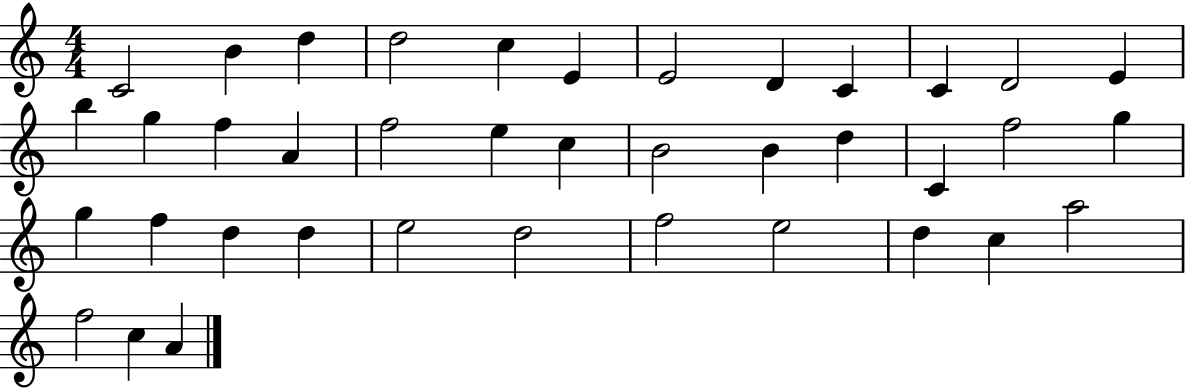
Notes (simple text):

C4/h B4/q D5/q D5/h C5/q E4/q E4/h D4/q C4/q C4/q D4/h E4/q B5/q G5/q F5/q A4/q F5/h E5/q C5/q B4/h B4/q D5/q C4/q F5/h G5/q G5/q F5/q D5/q D5/q E5/h D5/h F5/h E5/h D5/q C5/q A5/h F5/h C5/q A4/q